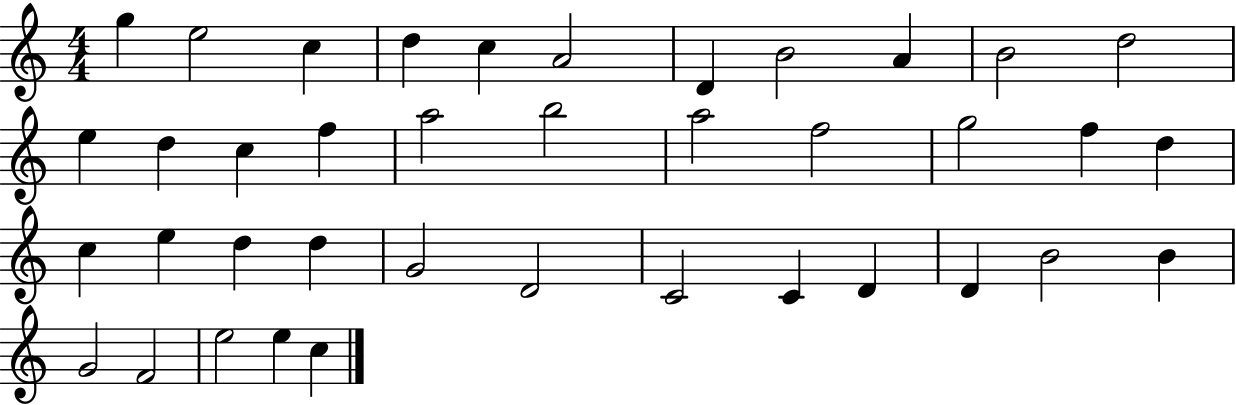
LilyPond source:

{
  \clef treble
  \numericTimeSignature
  \time 4/4
  \key c \major
  g''4 e''2 c''4 | d''4 c''4 a'2 | d'4 b'2 a'4 | b'2 d''2 | \break e''4 d''4 c''4 f''4 | a''2 b''2 | a''2 f''2 | g''2 f''4 d''4 | \break c''4 e''4 d''4 d''4 | g'2 d'2 | c'2 c'4 d'4 | d'4 b'2 b'4 | \break g'2 f'2 | e''2 e''4 c''4 | \bar "|."
}